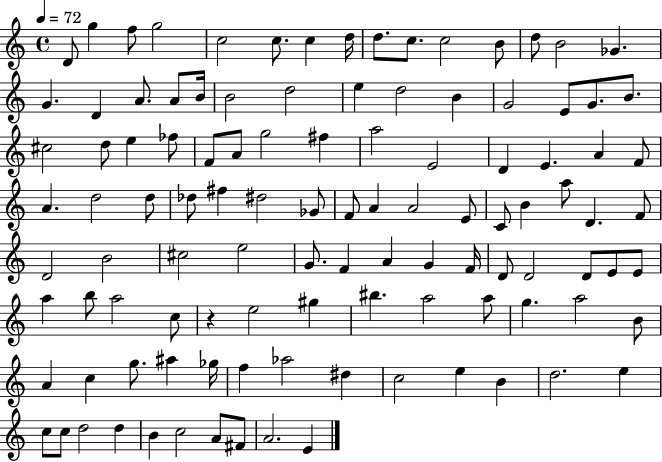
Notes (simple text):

D4/e G5/q F5/e G5/h C5/h C5/e. C5/q D5/s D5/e. C5/e. C5/h B4/e D5/e B4/h Gb4/q. G4/q. D4/q A4/e. A4/e B4/s B4/h D5/h E5/q D5/h B4/q G4/h E4/e G4/e. B4/e. C#5/h D5/e E5/q Fb5/e F4/e A4/e G5/h F#5/q A5/h E4/h D4/q E4/q. A4/q F4/e A4/q. D5/h D5/e Db5/e F#5/q D#5/h Gb4/e F4/e A4/q A4/h E4/e C4/e B4/q A5/e D4/q. F4/e D4/h B4/h C#5/h E5/h G4/e. F4/q A4/q G4/q F4/s D4/e D4/h D4/e E4/e E4/e A5/q B5/e A5/h C5/e R/q E5/h G#5/q B#5/q. A5/h A5/e G5/q. A5/h B4/e A4/q C5/q G5/e. A#5/q Gb5/s F5/q Ab5/h D#5/q C5/h E5/q B4/q D5/h. E5/q C5/e C5/e D5/h D5/q B4/q C5/h A4/e F#4/e A4/h. E4/q